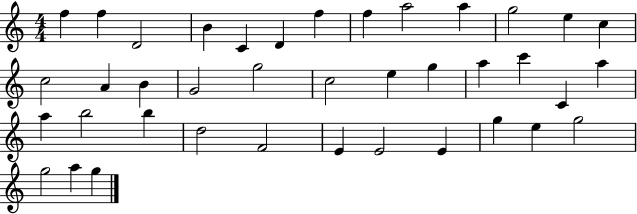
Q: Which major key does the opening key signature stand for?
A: C major